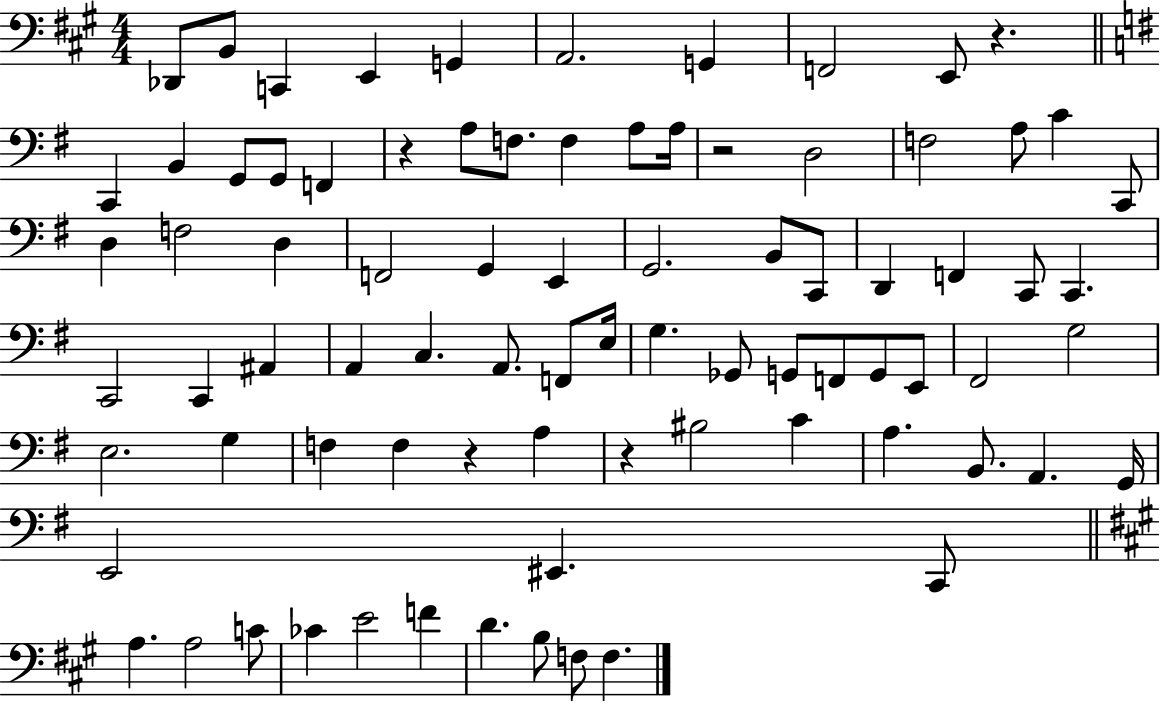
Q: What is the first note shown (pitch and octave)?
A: Db2